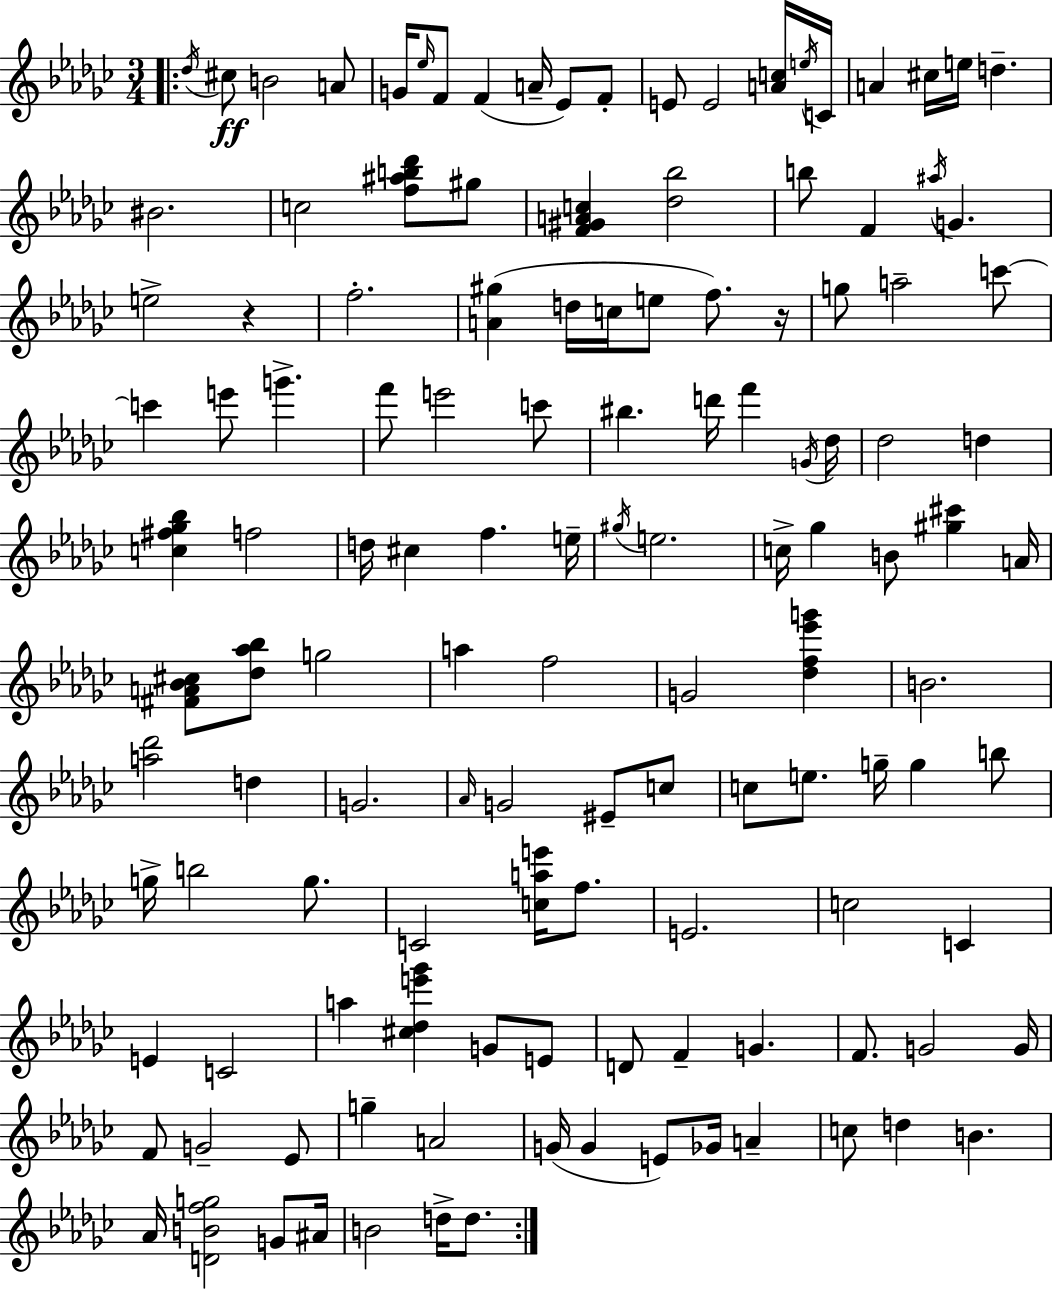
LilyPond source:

{
  \clef treble
  \numericTimeSignature
  \time 3/4
  \key ees \minor
  \repeat volta 2 { \bar ".|:" \acciaccatura { des''16 }\ff cis''8 b'2 a'8 | g'16 \grace { ees''16 } f'8 f'4( a'16-- ees'8) f'8-. | e'8 e'2 <a' c''>16 \acciaccatura { e''16 } c'16 | a'4 cis''16 e''16 d''4.-- | \break bis'2. | c''2 <f'' ais'' b'' des'''>8 gis''8 | <f' gis' a' c''>4 <des'' bes''>2 | b''8 f'4 \acciaccatura { ais''16 } g'4. | \break e''2-> r4 | f''2.-. | <a' gis''>4( d''16 c''16 e''8 f''8.) r16 | g''8 a''2-- c'''8~ | \break c'''4 e'''8 g'''4.-> | f'''8 e'''2 c'''8 | bis''4. d'''16 f'''4 \acciaccatura { g'16 } des''16 | des''2 d''4 | \break <c'' fis'' ges'' bes''>4 f''2 | d''16 cis''4 f''4. e''16-- | \acciaccatura { gis''16 } e''2. | c''16-> ges''4 b'8 <gis'' cis'''>4 a'16 | \break <fis' a' bes' cis''>8 <des'' aes'' bes''>8 g''2 | a''4 f''2 | g'2 <des'' f'' ees''' g'''>4 | b'2. | \break <a'' des'''>2 d''4 | g'2. | \grace { aes'16 } g'2 eis'8-- c''8 | c''8 e''8. g''16-- g''4 b''8 | \break g''16-> b''2 g''8. | c'2 <c'' a'' e'''>16 f''8. | e'2. | c''2 c'4 | \break e'4 c'2 | a''4 <cis'' des'' e''' ges'''>4 g'8 e'8 | d'8 f'4-- g'4. | f'8. g'2 g'16 | \break f'8 g'2-- ees'8 | g''4-- a'2 | g'16( g'4 e'8) ges'16 a'4-- | c''8 d''4 b'4. | \break aes'16 <d' b' f'' g''>2 g'8 ais'16 | b'2 d''16-> d''8. | }
}